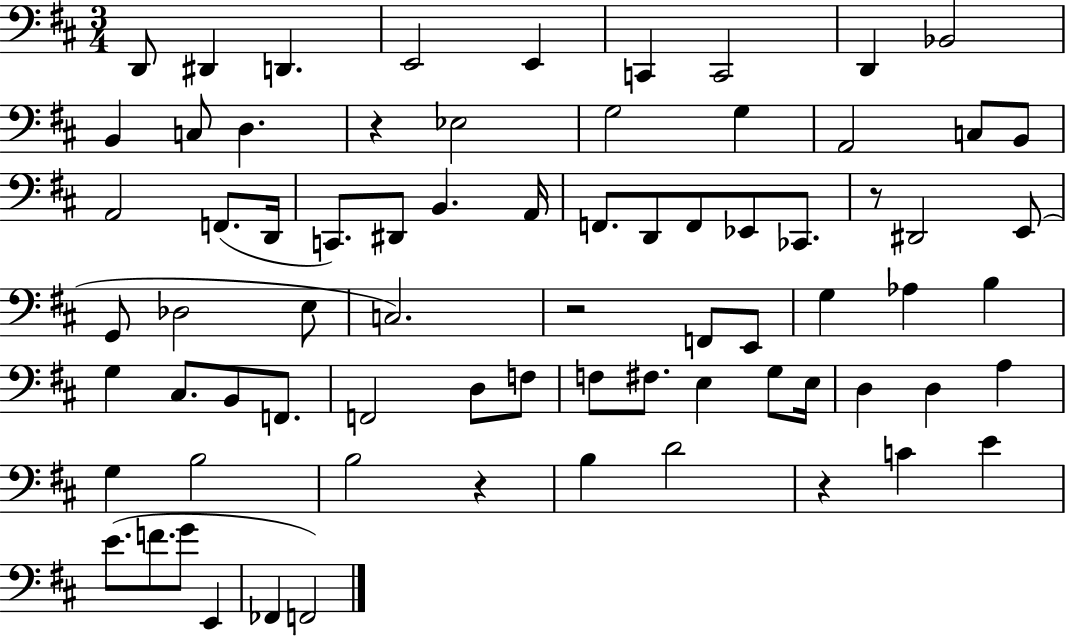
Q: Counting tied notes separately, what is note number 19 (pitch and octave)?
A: A2